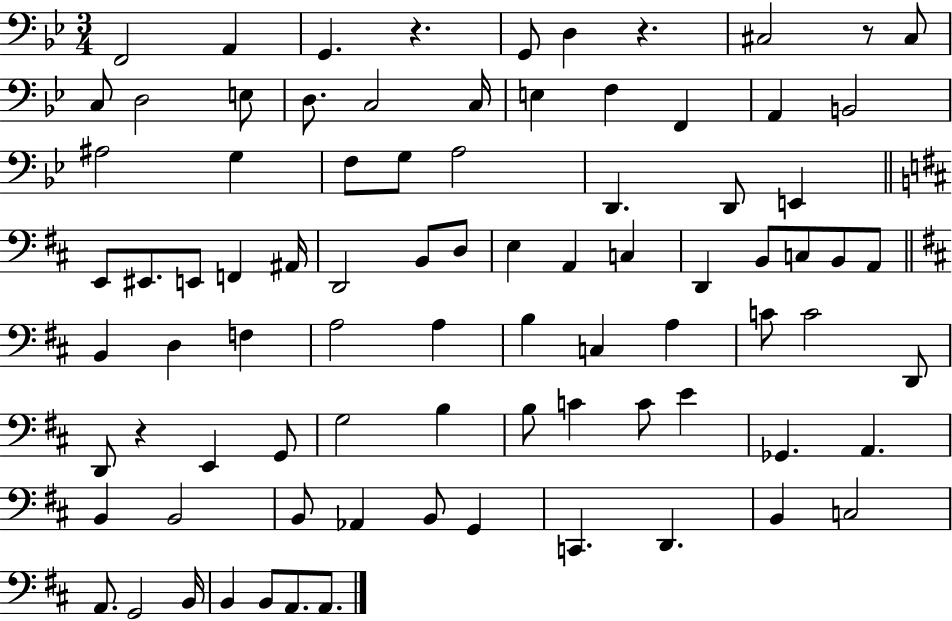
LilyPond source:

{
  \clef bass
  \numericTimeSignature
  \time 3/4
  \key bes \major
  f,2 a,4 | g,4. r4. | g,8 d4 r4. | cis2 r8 cis8 | \break c8 d2 e8 | d8. c2 c16 | e4 f4 f,4 | a,4 b,2 | \break ais2 g4 | f8 g8 a2 | d,4. d,8 e,4 | \bar "||" \break \key d \major e,8 eis,8. e,8 f,4 ais,16 | d,2 b,8 d8 | e4 a,4 c4 | d,4 b,8 c8 b,8 a,8 | \break \bar "||" \break \key b \minor b,4 d4 f4 | a2 a4 | b4 c4 a4 | c'8 c'2 d,8 | \break d,8 r4 e,4 g,8 | g2 b4 | b8 c'4 c'8 e'4 | ges,4. a,4. | \break b,4 b,2 | b,8 aes,4 b,8 g,4 | c,4. d,4. | b,4 c2 | \break a,8. g,2 b,16 | b,4 b,8 a,8. a,8. | \bar "|."
}